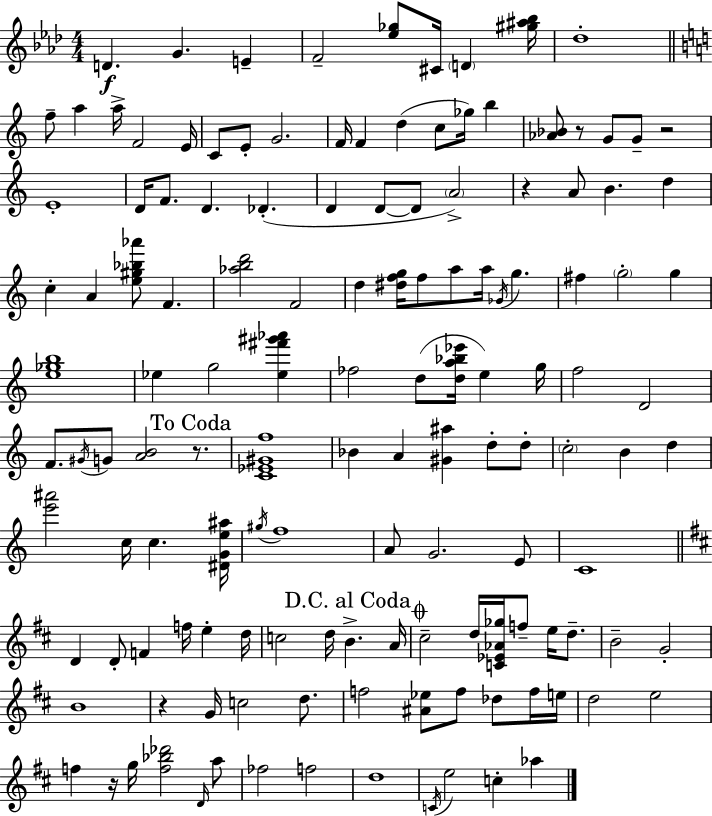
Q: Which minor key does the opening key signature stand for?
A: F minor